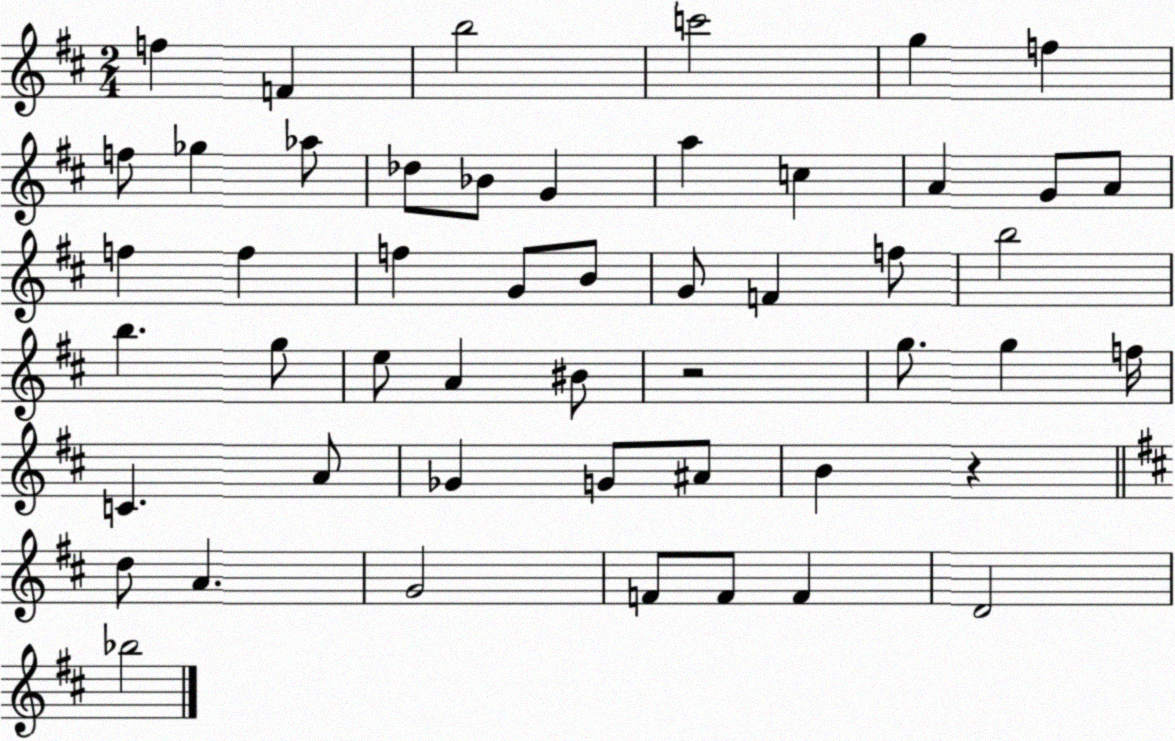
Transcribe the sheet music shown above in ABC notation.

X:1
T:
M:2/4
L:1/8
K:D
=f2 =F2 | b4 | =c'4 | g2 =f2 |
=f _g2 _a | _d _B G2 | a2 =c2 | A2 G A |
=f2 =f2 | =f2 G B | G =F2 =f | b4 |
b3 g | e A2 ^B | z4 | g3/2 g2 =f/2 |
=C3 A | _G2 =G ^A | B2 z2 ||
K:D
d A3 | G4 | =F =F =F2 | D4 |
_b4 |]